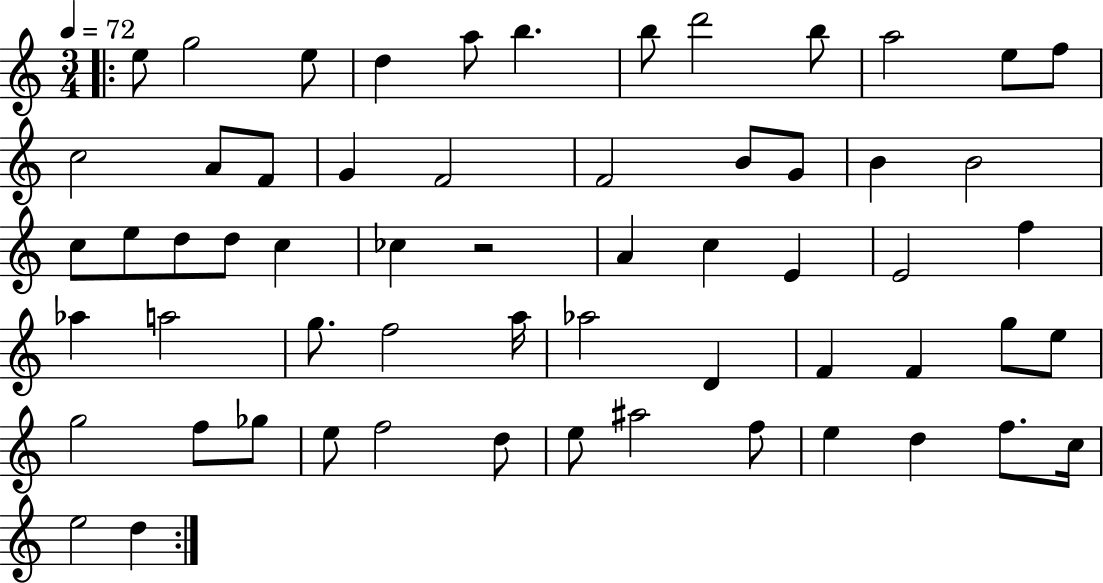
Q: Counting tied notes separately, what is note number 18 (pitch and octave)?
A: F4